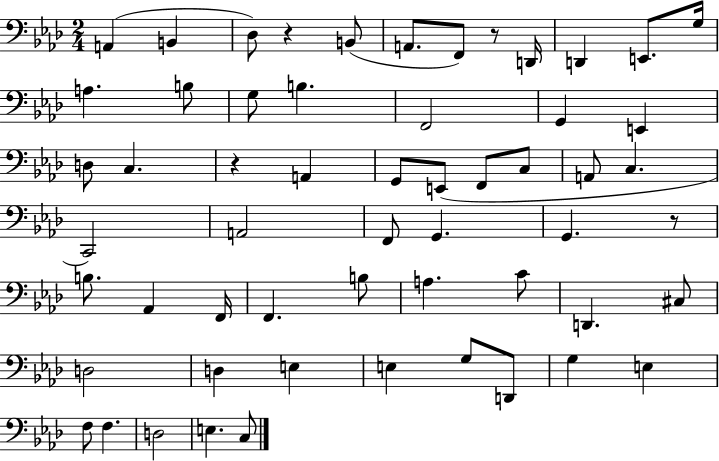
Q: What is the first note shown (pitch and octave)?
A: A2